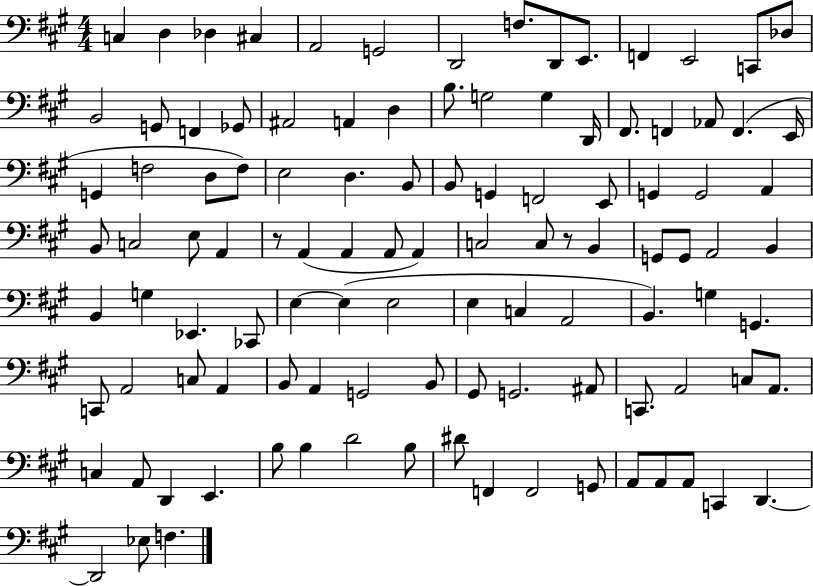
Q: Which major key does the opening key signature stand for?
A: A major